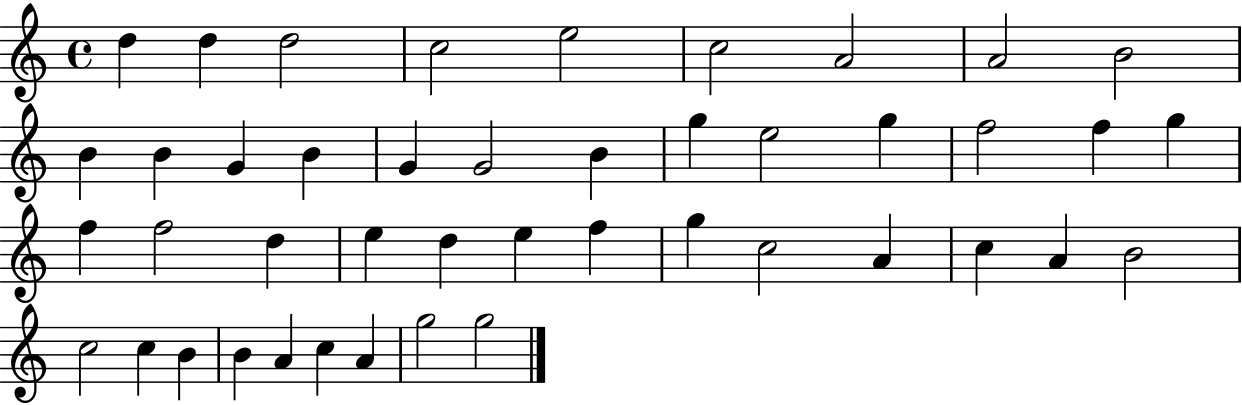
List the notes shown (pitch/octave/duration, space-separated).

D5/q D5/q D5/h C5/h E5/h C5/h A4/h A4/h B4/h B4/q B4/q G4/q B4/q G4/q G4/h B4/q G5/q E5/h G5/q F5/h F5/q G5/q F5/q F5/h D5/q E5/q D5/q E5/q F5/q G5/q C5/h A4/q C5/q A4/q B4/h C5/h C5/q B4/q B4/q A4/q C5/q A4/q G5/h G5/h